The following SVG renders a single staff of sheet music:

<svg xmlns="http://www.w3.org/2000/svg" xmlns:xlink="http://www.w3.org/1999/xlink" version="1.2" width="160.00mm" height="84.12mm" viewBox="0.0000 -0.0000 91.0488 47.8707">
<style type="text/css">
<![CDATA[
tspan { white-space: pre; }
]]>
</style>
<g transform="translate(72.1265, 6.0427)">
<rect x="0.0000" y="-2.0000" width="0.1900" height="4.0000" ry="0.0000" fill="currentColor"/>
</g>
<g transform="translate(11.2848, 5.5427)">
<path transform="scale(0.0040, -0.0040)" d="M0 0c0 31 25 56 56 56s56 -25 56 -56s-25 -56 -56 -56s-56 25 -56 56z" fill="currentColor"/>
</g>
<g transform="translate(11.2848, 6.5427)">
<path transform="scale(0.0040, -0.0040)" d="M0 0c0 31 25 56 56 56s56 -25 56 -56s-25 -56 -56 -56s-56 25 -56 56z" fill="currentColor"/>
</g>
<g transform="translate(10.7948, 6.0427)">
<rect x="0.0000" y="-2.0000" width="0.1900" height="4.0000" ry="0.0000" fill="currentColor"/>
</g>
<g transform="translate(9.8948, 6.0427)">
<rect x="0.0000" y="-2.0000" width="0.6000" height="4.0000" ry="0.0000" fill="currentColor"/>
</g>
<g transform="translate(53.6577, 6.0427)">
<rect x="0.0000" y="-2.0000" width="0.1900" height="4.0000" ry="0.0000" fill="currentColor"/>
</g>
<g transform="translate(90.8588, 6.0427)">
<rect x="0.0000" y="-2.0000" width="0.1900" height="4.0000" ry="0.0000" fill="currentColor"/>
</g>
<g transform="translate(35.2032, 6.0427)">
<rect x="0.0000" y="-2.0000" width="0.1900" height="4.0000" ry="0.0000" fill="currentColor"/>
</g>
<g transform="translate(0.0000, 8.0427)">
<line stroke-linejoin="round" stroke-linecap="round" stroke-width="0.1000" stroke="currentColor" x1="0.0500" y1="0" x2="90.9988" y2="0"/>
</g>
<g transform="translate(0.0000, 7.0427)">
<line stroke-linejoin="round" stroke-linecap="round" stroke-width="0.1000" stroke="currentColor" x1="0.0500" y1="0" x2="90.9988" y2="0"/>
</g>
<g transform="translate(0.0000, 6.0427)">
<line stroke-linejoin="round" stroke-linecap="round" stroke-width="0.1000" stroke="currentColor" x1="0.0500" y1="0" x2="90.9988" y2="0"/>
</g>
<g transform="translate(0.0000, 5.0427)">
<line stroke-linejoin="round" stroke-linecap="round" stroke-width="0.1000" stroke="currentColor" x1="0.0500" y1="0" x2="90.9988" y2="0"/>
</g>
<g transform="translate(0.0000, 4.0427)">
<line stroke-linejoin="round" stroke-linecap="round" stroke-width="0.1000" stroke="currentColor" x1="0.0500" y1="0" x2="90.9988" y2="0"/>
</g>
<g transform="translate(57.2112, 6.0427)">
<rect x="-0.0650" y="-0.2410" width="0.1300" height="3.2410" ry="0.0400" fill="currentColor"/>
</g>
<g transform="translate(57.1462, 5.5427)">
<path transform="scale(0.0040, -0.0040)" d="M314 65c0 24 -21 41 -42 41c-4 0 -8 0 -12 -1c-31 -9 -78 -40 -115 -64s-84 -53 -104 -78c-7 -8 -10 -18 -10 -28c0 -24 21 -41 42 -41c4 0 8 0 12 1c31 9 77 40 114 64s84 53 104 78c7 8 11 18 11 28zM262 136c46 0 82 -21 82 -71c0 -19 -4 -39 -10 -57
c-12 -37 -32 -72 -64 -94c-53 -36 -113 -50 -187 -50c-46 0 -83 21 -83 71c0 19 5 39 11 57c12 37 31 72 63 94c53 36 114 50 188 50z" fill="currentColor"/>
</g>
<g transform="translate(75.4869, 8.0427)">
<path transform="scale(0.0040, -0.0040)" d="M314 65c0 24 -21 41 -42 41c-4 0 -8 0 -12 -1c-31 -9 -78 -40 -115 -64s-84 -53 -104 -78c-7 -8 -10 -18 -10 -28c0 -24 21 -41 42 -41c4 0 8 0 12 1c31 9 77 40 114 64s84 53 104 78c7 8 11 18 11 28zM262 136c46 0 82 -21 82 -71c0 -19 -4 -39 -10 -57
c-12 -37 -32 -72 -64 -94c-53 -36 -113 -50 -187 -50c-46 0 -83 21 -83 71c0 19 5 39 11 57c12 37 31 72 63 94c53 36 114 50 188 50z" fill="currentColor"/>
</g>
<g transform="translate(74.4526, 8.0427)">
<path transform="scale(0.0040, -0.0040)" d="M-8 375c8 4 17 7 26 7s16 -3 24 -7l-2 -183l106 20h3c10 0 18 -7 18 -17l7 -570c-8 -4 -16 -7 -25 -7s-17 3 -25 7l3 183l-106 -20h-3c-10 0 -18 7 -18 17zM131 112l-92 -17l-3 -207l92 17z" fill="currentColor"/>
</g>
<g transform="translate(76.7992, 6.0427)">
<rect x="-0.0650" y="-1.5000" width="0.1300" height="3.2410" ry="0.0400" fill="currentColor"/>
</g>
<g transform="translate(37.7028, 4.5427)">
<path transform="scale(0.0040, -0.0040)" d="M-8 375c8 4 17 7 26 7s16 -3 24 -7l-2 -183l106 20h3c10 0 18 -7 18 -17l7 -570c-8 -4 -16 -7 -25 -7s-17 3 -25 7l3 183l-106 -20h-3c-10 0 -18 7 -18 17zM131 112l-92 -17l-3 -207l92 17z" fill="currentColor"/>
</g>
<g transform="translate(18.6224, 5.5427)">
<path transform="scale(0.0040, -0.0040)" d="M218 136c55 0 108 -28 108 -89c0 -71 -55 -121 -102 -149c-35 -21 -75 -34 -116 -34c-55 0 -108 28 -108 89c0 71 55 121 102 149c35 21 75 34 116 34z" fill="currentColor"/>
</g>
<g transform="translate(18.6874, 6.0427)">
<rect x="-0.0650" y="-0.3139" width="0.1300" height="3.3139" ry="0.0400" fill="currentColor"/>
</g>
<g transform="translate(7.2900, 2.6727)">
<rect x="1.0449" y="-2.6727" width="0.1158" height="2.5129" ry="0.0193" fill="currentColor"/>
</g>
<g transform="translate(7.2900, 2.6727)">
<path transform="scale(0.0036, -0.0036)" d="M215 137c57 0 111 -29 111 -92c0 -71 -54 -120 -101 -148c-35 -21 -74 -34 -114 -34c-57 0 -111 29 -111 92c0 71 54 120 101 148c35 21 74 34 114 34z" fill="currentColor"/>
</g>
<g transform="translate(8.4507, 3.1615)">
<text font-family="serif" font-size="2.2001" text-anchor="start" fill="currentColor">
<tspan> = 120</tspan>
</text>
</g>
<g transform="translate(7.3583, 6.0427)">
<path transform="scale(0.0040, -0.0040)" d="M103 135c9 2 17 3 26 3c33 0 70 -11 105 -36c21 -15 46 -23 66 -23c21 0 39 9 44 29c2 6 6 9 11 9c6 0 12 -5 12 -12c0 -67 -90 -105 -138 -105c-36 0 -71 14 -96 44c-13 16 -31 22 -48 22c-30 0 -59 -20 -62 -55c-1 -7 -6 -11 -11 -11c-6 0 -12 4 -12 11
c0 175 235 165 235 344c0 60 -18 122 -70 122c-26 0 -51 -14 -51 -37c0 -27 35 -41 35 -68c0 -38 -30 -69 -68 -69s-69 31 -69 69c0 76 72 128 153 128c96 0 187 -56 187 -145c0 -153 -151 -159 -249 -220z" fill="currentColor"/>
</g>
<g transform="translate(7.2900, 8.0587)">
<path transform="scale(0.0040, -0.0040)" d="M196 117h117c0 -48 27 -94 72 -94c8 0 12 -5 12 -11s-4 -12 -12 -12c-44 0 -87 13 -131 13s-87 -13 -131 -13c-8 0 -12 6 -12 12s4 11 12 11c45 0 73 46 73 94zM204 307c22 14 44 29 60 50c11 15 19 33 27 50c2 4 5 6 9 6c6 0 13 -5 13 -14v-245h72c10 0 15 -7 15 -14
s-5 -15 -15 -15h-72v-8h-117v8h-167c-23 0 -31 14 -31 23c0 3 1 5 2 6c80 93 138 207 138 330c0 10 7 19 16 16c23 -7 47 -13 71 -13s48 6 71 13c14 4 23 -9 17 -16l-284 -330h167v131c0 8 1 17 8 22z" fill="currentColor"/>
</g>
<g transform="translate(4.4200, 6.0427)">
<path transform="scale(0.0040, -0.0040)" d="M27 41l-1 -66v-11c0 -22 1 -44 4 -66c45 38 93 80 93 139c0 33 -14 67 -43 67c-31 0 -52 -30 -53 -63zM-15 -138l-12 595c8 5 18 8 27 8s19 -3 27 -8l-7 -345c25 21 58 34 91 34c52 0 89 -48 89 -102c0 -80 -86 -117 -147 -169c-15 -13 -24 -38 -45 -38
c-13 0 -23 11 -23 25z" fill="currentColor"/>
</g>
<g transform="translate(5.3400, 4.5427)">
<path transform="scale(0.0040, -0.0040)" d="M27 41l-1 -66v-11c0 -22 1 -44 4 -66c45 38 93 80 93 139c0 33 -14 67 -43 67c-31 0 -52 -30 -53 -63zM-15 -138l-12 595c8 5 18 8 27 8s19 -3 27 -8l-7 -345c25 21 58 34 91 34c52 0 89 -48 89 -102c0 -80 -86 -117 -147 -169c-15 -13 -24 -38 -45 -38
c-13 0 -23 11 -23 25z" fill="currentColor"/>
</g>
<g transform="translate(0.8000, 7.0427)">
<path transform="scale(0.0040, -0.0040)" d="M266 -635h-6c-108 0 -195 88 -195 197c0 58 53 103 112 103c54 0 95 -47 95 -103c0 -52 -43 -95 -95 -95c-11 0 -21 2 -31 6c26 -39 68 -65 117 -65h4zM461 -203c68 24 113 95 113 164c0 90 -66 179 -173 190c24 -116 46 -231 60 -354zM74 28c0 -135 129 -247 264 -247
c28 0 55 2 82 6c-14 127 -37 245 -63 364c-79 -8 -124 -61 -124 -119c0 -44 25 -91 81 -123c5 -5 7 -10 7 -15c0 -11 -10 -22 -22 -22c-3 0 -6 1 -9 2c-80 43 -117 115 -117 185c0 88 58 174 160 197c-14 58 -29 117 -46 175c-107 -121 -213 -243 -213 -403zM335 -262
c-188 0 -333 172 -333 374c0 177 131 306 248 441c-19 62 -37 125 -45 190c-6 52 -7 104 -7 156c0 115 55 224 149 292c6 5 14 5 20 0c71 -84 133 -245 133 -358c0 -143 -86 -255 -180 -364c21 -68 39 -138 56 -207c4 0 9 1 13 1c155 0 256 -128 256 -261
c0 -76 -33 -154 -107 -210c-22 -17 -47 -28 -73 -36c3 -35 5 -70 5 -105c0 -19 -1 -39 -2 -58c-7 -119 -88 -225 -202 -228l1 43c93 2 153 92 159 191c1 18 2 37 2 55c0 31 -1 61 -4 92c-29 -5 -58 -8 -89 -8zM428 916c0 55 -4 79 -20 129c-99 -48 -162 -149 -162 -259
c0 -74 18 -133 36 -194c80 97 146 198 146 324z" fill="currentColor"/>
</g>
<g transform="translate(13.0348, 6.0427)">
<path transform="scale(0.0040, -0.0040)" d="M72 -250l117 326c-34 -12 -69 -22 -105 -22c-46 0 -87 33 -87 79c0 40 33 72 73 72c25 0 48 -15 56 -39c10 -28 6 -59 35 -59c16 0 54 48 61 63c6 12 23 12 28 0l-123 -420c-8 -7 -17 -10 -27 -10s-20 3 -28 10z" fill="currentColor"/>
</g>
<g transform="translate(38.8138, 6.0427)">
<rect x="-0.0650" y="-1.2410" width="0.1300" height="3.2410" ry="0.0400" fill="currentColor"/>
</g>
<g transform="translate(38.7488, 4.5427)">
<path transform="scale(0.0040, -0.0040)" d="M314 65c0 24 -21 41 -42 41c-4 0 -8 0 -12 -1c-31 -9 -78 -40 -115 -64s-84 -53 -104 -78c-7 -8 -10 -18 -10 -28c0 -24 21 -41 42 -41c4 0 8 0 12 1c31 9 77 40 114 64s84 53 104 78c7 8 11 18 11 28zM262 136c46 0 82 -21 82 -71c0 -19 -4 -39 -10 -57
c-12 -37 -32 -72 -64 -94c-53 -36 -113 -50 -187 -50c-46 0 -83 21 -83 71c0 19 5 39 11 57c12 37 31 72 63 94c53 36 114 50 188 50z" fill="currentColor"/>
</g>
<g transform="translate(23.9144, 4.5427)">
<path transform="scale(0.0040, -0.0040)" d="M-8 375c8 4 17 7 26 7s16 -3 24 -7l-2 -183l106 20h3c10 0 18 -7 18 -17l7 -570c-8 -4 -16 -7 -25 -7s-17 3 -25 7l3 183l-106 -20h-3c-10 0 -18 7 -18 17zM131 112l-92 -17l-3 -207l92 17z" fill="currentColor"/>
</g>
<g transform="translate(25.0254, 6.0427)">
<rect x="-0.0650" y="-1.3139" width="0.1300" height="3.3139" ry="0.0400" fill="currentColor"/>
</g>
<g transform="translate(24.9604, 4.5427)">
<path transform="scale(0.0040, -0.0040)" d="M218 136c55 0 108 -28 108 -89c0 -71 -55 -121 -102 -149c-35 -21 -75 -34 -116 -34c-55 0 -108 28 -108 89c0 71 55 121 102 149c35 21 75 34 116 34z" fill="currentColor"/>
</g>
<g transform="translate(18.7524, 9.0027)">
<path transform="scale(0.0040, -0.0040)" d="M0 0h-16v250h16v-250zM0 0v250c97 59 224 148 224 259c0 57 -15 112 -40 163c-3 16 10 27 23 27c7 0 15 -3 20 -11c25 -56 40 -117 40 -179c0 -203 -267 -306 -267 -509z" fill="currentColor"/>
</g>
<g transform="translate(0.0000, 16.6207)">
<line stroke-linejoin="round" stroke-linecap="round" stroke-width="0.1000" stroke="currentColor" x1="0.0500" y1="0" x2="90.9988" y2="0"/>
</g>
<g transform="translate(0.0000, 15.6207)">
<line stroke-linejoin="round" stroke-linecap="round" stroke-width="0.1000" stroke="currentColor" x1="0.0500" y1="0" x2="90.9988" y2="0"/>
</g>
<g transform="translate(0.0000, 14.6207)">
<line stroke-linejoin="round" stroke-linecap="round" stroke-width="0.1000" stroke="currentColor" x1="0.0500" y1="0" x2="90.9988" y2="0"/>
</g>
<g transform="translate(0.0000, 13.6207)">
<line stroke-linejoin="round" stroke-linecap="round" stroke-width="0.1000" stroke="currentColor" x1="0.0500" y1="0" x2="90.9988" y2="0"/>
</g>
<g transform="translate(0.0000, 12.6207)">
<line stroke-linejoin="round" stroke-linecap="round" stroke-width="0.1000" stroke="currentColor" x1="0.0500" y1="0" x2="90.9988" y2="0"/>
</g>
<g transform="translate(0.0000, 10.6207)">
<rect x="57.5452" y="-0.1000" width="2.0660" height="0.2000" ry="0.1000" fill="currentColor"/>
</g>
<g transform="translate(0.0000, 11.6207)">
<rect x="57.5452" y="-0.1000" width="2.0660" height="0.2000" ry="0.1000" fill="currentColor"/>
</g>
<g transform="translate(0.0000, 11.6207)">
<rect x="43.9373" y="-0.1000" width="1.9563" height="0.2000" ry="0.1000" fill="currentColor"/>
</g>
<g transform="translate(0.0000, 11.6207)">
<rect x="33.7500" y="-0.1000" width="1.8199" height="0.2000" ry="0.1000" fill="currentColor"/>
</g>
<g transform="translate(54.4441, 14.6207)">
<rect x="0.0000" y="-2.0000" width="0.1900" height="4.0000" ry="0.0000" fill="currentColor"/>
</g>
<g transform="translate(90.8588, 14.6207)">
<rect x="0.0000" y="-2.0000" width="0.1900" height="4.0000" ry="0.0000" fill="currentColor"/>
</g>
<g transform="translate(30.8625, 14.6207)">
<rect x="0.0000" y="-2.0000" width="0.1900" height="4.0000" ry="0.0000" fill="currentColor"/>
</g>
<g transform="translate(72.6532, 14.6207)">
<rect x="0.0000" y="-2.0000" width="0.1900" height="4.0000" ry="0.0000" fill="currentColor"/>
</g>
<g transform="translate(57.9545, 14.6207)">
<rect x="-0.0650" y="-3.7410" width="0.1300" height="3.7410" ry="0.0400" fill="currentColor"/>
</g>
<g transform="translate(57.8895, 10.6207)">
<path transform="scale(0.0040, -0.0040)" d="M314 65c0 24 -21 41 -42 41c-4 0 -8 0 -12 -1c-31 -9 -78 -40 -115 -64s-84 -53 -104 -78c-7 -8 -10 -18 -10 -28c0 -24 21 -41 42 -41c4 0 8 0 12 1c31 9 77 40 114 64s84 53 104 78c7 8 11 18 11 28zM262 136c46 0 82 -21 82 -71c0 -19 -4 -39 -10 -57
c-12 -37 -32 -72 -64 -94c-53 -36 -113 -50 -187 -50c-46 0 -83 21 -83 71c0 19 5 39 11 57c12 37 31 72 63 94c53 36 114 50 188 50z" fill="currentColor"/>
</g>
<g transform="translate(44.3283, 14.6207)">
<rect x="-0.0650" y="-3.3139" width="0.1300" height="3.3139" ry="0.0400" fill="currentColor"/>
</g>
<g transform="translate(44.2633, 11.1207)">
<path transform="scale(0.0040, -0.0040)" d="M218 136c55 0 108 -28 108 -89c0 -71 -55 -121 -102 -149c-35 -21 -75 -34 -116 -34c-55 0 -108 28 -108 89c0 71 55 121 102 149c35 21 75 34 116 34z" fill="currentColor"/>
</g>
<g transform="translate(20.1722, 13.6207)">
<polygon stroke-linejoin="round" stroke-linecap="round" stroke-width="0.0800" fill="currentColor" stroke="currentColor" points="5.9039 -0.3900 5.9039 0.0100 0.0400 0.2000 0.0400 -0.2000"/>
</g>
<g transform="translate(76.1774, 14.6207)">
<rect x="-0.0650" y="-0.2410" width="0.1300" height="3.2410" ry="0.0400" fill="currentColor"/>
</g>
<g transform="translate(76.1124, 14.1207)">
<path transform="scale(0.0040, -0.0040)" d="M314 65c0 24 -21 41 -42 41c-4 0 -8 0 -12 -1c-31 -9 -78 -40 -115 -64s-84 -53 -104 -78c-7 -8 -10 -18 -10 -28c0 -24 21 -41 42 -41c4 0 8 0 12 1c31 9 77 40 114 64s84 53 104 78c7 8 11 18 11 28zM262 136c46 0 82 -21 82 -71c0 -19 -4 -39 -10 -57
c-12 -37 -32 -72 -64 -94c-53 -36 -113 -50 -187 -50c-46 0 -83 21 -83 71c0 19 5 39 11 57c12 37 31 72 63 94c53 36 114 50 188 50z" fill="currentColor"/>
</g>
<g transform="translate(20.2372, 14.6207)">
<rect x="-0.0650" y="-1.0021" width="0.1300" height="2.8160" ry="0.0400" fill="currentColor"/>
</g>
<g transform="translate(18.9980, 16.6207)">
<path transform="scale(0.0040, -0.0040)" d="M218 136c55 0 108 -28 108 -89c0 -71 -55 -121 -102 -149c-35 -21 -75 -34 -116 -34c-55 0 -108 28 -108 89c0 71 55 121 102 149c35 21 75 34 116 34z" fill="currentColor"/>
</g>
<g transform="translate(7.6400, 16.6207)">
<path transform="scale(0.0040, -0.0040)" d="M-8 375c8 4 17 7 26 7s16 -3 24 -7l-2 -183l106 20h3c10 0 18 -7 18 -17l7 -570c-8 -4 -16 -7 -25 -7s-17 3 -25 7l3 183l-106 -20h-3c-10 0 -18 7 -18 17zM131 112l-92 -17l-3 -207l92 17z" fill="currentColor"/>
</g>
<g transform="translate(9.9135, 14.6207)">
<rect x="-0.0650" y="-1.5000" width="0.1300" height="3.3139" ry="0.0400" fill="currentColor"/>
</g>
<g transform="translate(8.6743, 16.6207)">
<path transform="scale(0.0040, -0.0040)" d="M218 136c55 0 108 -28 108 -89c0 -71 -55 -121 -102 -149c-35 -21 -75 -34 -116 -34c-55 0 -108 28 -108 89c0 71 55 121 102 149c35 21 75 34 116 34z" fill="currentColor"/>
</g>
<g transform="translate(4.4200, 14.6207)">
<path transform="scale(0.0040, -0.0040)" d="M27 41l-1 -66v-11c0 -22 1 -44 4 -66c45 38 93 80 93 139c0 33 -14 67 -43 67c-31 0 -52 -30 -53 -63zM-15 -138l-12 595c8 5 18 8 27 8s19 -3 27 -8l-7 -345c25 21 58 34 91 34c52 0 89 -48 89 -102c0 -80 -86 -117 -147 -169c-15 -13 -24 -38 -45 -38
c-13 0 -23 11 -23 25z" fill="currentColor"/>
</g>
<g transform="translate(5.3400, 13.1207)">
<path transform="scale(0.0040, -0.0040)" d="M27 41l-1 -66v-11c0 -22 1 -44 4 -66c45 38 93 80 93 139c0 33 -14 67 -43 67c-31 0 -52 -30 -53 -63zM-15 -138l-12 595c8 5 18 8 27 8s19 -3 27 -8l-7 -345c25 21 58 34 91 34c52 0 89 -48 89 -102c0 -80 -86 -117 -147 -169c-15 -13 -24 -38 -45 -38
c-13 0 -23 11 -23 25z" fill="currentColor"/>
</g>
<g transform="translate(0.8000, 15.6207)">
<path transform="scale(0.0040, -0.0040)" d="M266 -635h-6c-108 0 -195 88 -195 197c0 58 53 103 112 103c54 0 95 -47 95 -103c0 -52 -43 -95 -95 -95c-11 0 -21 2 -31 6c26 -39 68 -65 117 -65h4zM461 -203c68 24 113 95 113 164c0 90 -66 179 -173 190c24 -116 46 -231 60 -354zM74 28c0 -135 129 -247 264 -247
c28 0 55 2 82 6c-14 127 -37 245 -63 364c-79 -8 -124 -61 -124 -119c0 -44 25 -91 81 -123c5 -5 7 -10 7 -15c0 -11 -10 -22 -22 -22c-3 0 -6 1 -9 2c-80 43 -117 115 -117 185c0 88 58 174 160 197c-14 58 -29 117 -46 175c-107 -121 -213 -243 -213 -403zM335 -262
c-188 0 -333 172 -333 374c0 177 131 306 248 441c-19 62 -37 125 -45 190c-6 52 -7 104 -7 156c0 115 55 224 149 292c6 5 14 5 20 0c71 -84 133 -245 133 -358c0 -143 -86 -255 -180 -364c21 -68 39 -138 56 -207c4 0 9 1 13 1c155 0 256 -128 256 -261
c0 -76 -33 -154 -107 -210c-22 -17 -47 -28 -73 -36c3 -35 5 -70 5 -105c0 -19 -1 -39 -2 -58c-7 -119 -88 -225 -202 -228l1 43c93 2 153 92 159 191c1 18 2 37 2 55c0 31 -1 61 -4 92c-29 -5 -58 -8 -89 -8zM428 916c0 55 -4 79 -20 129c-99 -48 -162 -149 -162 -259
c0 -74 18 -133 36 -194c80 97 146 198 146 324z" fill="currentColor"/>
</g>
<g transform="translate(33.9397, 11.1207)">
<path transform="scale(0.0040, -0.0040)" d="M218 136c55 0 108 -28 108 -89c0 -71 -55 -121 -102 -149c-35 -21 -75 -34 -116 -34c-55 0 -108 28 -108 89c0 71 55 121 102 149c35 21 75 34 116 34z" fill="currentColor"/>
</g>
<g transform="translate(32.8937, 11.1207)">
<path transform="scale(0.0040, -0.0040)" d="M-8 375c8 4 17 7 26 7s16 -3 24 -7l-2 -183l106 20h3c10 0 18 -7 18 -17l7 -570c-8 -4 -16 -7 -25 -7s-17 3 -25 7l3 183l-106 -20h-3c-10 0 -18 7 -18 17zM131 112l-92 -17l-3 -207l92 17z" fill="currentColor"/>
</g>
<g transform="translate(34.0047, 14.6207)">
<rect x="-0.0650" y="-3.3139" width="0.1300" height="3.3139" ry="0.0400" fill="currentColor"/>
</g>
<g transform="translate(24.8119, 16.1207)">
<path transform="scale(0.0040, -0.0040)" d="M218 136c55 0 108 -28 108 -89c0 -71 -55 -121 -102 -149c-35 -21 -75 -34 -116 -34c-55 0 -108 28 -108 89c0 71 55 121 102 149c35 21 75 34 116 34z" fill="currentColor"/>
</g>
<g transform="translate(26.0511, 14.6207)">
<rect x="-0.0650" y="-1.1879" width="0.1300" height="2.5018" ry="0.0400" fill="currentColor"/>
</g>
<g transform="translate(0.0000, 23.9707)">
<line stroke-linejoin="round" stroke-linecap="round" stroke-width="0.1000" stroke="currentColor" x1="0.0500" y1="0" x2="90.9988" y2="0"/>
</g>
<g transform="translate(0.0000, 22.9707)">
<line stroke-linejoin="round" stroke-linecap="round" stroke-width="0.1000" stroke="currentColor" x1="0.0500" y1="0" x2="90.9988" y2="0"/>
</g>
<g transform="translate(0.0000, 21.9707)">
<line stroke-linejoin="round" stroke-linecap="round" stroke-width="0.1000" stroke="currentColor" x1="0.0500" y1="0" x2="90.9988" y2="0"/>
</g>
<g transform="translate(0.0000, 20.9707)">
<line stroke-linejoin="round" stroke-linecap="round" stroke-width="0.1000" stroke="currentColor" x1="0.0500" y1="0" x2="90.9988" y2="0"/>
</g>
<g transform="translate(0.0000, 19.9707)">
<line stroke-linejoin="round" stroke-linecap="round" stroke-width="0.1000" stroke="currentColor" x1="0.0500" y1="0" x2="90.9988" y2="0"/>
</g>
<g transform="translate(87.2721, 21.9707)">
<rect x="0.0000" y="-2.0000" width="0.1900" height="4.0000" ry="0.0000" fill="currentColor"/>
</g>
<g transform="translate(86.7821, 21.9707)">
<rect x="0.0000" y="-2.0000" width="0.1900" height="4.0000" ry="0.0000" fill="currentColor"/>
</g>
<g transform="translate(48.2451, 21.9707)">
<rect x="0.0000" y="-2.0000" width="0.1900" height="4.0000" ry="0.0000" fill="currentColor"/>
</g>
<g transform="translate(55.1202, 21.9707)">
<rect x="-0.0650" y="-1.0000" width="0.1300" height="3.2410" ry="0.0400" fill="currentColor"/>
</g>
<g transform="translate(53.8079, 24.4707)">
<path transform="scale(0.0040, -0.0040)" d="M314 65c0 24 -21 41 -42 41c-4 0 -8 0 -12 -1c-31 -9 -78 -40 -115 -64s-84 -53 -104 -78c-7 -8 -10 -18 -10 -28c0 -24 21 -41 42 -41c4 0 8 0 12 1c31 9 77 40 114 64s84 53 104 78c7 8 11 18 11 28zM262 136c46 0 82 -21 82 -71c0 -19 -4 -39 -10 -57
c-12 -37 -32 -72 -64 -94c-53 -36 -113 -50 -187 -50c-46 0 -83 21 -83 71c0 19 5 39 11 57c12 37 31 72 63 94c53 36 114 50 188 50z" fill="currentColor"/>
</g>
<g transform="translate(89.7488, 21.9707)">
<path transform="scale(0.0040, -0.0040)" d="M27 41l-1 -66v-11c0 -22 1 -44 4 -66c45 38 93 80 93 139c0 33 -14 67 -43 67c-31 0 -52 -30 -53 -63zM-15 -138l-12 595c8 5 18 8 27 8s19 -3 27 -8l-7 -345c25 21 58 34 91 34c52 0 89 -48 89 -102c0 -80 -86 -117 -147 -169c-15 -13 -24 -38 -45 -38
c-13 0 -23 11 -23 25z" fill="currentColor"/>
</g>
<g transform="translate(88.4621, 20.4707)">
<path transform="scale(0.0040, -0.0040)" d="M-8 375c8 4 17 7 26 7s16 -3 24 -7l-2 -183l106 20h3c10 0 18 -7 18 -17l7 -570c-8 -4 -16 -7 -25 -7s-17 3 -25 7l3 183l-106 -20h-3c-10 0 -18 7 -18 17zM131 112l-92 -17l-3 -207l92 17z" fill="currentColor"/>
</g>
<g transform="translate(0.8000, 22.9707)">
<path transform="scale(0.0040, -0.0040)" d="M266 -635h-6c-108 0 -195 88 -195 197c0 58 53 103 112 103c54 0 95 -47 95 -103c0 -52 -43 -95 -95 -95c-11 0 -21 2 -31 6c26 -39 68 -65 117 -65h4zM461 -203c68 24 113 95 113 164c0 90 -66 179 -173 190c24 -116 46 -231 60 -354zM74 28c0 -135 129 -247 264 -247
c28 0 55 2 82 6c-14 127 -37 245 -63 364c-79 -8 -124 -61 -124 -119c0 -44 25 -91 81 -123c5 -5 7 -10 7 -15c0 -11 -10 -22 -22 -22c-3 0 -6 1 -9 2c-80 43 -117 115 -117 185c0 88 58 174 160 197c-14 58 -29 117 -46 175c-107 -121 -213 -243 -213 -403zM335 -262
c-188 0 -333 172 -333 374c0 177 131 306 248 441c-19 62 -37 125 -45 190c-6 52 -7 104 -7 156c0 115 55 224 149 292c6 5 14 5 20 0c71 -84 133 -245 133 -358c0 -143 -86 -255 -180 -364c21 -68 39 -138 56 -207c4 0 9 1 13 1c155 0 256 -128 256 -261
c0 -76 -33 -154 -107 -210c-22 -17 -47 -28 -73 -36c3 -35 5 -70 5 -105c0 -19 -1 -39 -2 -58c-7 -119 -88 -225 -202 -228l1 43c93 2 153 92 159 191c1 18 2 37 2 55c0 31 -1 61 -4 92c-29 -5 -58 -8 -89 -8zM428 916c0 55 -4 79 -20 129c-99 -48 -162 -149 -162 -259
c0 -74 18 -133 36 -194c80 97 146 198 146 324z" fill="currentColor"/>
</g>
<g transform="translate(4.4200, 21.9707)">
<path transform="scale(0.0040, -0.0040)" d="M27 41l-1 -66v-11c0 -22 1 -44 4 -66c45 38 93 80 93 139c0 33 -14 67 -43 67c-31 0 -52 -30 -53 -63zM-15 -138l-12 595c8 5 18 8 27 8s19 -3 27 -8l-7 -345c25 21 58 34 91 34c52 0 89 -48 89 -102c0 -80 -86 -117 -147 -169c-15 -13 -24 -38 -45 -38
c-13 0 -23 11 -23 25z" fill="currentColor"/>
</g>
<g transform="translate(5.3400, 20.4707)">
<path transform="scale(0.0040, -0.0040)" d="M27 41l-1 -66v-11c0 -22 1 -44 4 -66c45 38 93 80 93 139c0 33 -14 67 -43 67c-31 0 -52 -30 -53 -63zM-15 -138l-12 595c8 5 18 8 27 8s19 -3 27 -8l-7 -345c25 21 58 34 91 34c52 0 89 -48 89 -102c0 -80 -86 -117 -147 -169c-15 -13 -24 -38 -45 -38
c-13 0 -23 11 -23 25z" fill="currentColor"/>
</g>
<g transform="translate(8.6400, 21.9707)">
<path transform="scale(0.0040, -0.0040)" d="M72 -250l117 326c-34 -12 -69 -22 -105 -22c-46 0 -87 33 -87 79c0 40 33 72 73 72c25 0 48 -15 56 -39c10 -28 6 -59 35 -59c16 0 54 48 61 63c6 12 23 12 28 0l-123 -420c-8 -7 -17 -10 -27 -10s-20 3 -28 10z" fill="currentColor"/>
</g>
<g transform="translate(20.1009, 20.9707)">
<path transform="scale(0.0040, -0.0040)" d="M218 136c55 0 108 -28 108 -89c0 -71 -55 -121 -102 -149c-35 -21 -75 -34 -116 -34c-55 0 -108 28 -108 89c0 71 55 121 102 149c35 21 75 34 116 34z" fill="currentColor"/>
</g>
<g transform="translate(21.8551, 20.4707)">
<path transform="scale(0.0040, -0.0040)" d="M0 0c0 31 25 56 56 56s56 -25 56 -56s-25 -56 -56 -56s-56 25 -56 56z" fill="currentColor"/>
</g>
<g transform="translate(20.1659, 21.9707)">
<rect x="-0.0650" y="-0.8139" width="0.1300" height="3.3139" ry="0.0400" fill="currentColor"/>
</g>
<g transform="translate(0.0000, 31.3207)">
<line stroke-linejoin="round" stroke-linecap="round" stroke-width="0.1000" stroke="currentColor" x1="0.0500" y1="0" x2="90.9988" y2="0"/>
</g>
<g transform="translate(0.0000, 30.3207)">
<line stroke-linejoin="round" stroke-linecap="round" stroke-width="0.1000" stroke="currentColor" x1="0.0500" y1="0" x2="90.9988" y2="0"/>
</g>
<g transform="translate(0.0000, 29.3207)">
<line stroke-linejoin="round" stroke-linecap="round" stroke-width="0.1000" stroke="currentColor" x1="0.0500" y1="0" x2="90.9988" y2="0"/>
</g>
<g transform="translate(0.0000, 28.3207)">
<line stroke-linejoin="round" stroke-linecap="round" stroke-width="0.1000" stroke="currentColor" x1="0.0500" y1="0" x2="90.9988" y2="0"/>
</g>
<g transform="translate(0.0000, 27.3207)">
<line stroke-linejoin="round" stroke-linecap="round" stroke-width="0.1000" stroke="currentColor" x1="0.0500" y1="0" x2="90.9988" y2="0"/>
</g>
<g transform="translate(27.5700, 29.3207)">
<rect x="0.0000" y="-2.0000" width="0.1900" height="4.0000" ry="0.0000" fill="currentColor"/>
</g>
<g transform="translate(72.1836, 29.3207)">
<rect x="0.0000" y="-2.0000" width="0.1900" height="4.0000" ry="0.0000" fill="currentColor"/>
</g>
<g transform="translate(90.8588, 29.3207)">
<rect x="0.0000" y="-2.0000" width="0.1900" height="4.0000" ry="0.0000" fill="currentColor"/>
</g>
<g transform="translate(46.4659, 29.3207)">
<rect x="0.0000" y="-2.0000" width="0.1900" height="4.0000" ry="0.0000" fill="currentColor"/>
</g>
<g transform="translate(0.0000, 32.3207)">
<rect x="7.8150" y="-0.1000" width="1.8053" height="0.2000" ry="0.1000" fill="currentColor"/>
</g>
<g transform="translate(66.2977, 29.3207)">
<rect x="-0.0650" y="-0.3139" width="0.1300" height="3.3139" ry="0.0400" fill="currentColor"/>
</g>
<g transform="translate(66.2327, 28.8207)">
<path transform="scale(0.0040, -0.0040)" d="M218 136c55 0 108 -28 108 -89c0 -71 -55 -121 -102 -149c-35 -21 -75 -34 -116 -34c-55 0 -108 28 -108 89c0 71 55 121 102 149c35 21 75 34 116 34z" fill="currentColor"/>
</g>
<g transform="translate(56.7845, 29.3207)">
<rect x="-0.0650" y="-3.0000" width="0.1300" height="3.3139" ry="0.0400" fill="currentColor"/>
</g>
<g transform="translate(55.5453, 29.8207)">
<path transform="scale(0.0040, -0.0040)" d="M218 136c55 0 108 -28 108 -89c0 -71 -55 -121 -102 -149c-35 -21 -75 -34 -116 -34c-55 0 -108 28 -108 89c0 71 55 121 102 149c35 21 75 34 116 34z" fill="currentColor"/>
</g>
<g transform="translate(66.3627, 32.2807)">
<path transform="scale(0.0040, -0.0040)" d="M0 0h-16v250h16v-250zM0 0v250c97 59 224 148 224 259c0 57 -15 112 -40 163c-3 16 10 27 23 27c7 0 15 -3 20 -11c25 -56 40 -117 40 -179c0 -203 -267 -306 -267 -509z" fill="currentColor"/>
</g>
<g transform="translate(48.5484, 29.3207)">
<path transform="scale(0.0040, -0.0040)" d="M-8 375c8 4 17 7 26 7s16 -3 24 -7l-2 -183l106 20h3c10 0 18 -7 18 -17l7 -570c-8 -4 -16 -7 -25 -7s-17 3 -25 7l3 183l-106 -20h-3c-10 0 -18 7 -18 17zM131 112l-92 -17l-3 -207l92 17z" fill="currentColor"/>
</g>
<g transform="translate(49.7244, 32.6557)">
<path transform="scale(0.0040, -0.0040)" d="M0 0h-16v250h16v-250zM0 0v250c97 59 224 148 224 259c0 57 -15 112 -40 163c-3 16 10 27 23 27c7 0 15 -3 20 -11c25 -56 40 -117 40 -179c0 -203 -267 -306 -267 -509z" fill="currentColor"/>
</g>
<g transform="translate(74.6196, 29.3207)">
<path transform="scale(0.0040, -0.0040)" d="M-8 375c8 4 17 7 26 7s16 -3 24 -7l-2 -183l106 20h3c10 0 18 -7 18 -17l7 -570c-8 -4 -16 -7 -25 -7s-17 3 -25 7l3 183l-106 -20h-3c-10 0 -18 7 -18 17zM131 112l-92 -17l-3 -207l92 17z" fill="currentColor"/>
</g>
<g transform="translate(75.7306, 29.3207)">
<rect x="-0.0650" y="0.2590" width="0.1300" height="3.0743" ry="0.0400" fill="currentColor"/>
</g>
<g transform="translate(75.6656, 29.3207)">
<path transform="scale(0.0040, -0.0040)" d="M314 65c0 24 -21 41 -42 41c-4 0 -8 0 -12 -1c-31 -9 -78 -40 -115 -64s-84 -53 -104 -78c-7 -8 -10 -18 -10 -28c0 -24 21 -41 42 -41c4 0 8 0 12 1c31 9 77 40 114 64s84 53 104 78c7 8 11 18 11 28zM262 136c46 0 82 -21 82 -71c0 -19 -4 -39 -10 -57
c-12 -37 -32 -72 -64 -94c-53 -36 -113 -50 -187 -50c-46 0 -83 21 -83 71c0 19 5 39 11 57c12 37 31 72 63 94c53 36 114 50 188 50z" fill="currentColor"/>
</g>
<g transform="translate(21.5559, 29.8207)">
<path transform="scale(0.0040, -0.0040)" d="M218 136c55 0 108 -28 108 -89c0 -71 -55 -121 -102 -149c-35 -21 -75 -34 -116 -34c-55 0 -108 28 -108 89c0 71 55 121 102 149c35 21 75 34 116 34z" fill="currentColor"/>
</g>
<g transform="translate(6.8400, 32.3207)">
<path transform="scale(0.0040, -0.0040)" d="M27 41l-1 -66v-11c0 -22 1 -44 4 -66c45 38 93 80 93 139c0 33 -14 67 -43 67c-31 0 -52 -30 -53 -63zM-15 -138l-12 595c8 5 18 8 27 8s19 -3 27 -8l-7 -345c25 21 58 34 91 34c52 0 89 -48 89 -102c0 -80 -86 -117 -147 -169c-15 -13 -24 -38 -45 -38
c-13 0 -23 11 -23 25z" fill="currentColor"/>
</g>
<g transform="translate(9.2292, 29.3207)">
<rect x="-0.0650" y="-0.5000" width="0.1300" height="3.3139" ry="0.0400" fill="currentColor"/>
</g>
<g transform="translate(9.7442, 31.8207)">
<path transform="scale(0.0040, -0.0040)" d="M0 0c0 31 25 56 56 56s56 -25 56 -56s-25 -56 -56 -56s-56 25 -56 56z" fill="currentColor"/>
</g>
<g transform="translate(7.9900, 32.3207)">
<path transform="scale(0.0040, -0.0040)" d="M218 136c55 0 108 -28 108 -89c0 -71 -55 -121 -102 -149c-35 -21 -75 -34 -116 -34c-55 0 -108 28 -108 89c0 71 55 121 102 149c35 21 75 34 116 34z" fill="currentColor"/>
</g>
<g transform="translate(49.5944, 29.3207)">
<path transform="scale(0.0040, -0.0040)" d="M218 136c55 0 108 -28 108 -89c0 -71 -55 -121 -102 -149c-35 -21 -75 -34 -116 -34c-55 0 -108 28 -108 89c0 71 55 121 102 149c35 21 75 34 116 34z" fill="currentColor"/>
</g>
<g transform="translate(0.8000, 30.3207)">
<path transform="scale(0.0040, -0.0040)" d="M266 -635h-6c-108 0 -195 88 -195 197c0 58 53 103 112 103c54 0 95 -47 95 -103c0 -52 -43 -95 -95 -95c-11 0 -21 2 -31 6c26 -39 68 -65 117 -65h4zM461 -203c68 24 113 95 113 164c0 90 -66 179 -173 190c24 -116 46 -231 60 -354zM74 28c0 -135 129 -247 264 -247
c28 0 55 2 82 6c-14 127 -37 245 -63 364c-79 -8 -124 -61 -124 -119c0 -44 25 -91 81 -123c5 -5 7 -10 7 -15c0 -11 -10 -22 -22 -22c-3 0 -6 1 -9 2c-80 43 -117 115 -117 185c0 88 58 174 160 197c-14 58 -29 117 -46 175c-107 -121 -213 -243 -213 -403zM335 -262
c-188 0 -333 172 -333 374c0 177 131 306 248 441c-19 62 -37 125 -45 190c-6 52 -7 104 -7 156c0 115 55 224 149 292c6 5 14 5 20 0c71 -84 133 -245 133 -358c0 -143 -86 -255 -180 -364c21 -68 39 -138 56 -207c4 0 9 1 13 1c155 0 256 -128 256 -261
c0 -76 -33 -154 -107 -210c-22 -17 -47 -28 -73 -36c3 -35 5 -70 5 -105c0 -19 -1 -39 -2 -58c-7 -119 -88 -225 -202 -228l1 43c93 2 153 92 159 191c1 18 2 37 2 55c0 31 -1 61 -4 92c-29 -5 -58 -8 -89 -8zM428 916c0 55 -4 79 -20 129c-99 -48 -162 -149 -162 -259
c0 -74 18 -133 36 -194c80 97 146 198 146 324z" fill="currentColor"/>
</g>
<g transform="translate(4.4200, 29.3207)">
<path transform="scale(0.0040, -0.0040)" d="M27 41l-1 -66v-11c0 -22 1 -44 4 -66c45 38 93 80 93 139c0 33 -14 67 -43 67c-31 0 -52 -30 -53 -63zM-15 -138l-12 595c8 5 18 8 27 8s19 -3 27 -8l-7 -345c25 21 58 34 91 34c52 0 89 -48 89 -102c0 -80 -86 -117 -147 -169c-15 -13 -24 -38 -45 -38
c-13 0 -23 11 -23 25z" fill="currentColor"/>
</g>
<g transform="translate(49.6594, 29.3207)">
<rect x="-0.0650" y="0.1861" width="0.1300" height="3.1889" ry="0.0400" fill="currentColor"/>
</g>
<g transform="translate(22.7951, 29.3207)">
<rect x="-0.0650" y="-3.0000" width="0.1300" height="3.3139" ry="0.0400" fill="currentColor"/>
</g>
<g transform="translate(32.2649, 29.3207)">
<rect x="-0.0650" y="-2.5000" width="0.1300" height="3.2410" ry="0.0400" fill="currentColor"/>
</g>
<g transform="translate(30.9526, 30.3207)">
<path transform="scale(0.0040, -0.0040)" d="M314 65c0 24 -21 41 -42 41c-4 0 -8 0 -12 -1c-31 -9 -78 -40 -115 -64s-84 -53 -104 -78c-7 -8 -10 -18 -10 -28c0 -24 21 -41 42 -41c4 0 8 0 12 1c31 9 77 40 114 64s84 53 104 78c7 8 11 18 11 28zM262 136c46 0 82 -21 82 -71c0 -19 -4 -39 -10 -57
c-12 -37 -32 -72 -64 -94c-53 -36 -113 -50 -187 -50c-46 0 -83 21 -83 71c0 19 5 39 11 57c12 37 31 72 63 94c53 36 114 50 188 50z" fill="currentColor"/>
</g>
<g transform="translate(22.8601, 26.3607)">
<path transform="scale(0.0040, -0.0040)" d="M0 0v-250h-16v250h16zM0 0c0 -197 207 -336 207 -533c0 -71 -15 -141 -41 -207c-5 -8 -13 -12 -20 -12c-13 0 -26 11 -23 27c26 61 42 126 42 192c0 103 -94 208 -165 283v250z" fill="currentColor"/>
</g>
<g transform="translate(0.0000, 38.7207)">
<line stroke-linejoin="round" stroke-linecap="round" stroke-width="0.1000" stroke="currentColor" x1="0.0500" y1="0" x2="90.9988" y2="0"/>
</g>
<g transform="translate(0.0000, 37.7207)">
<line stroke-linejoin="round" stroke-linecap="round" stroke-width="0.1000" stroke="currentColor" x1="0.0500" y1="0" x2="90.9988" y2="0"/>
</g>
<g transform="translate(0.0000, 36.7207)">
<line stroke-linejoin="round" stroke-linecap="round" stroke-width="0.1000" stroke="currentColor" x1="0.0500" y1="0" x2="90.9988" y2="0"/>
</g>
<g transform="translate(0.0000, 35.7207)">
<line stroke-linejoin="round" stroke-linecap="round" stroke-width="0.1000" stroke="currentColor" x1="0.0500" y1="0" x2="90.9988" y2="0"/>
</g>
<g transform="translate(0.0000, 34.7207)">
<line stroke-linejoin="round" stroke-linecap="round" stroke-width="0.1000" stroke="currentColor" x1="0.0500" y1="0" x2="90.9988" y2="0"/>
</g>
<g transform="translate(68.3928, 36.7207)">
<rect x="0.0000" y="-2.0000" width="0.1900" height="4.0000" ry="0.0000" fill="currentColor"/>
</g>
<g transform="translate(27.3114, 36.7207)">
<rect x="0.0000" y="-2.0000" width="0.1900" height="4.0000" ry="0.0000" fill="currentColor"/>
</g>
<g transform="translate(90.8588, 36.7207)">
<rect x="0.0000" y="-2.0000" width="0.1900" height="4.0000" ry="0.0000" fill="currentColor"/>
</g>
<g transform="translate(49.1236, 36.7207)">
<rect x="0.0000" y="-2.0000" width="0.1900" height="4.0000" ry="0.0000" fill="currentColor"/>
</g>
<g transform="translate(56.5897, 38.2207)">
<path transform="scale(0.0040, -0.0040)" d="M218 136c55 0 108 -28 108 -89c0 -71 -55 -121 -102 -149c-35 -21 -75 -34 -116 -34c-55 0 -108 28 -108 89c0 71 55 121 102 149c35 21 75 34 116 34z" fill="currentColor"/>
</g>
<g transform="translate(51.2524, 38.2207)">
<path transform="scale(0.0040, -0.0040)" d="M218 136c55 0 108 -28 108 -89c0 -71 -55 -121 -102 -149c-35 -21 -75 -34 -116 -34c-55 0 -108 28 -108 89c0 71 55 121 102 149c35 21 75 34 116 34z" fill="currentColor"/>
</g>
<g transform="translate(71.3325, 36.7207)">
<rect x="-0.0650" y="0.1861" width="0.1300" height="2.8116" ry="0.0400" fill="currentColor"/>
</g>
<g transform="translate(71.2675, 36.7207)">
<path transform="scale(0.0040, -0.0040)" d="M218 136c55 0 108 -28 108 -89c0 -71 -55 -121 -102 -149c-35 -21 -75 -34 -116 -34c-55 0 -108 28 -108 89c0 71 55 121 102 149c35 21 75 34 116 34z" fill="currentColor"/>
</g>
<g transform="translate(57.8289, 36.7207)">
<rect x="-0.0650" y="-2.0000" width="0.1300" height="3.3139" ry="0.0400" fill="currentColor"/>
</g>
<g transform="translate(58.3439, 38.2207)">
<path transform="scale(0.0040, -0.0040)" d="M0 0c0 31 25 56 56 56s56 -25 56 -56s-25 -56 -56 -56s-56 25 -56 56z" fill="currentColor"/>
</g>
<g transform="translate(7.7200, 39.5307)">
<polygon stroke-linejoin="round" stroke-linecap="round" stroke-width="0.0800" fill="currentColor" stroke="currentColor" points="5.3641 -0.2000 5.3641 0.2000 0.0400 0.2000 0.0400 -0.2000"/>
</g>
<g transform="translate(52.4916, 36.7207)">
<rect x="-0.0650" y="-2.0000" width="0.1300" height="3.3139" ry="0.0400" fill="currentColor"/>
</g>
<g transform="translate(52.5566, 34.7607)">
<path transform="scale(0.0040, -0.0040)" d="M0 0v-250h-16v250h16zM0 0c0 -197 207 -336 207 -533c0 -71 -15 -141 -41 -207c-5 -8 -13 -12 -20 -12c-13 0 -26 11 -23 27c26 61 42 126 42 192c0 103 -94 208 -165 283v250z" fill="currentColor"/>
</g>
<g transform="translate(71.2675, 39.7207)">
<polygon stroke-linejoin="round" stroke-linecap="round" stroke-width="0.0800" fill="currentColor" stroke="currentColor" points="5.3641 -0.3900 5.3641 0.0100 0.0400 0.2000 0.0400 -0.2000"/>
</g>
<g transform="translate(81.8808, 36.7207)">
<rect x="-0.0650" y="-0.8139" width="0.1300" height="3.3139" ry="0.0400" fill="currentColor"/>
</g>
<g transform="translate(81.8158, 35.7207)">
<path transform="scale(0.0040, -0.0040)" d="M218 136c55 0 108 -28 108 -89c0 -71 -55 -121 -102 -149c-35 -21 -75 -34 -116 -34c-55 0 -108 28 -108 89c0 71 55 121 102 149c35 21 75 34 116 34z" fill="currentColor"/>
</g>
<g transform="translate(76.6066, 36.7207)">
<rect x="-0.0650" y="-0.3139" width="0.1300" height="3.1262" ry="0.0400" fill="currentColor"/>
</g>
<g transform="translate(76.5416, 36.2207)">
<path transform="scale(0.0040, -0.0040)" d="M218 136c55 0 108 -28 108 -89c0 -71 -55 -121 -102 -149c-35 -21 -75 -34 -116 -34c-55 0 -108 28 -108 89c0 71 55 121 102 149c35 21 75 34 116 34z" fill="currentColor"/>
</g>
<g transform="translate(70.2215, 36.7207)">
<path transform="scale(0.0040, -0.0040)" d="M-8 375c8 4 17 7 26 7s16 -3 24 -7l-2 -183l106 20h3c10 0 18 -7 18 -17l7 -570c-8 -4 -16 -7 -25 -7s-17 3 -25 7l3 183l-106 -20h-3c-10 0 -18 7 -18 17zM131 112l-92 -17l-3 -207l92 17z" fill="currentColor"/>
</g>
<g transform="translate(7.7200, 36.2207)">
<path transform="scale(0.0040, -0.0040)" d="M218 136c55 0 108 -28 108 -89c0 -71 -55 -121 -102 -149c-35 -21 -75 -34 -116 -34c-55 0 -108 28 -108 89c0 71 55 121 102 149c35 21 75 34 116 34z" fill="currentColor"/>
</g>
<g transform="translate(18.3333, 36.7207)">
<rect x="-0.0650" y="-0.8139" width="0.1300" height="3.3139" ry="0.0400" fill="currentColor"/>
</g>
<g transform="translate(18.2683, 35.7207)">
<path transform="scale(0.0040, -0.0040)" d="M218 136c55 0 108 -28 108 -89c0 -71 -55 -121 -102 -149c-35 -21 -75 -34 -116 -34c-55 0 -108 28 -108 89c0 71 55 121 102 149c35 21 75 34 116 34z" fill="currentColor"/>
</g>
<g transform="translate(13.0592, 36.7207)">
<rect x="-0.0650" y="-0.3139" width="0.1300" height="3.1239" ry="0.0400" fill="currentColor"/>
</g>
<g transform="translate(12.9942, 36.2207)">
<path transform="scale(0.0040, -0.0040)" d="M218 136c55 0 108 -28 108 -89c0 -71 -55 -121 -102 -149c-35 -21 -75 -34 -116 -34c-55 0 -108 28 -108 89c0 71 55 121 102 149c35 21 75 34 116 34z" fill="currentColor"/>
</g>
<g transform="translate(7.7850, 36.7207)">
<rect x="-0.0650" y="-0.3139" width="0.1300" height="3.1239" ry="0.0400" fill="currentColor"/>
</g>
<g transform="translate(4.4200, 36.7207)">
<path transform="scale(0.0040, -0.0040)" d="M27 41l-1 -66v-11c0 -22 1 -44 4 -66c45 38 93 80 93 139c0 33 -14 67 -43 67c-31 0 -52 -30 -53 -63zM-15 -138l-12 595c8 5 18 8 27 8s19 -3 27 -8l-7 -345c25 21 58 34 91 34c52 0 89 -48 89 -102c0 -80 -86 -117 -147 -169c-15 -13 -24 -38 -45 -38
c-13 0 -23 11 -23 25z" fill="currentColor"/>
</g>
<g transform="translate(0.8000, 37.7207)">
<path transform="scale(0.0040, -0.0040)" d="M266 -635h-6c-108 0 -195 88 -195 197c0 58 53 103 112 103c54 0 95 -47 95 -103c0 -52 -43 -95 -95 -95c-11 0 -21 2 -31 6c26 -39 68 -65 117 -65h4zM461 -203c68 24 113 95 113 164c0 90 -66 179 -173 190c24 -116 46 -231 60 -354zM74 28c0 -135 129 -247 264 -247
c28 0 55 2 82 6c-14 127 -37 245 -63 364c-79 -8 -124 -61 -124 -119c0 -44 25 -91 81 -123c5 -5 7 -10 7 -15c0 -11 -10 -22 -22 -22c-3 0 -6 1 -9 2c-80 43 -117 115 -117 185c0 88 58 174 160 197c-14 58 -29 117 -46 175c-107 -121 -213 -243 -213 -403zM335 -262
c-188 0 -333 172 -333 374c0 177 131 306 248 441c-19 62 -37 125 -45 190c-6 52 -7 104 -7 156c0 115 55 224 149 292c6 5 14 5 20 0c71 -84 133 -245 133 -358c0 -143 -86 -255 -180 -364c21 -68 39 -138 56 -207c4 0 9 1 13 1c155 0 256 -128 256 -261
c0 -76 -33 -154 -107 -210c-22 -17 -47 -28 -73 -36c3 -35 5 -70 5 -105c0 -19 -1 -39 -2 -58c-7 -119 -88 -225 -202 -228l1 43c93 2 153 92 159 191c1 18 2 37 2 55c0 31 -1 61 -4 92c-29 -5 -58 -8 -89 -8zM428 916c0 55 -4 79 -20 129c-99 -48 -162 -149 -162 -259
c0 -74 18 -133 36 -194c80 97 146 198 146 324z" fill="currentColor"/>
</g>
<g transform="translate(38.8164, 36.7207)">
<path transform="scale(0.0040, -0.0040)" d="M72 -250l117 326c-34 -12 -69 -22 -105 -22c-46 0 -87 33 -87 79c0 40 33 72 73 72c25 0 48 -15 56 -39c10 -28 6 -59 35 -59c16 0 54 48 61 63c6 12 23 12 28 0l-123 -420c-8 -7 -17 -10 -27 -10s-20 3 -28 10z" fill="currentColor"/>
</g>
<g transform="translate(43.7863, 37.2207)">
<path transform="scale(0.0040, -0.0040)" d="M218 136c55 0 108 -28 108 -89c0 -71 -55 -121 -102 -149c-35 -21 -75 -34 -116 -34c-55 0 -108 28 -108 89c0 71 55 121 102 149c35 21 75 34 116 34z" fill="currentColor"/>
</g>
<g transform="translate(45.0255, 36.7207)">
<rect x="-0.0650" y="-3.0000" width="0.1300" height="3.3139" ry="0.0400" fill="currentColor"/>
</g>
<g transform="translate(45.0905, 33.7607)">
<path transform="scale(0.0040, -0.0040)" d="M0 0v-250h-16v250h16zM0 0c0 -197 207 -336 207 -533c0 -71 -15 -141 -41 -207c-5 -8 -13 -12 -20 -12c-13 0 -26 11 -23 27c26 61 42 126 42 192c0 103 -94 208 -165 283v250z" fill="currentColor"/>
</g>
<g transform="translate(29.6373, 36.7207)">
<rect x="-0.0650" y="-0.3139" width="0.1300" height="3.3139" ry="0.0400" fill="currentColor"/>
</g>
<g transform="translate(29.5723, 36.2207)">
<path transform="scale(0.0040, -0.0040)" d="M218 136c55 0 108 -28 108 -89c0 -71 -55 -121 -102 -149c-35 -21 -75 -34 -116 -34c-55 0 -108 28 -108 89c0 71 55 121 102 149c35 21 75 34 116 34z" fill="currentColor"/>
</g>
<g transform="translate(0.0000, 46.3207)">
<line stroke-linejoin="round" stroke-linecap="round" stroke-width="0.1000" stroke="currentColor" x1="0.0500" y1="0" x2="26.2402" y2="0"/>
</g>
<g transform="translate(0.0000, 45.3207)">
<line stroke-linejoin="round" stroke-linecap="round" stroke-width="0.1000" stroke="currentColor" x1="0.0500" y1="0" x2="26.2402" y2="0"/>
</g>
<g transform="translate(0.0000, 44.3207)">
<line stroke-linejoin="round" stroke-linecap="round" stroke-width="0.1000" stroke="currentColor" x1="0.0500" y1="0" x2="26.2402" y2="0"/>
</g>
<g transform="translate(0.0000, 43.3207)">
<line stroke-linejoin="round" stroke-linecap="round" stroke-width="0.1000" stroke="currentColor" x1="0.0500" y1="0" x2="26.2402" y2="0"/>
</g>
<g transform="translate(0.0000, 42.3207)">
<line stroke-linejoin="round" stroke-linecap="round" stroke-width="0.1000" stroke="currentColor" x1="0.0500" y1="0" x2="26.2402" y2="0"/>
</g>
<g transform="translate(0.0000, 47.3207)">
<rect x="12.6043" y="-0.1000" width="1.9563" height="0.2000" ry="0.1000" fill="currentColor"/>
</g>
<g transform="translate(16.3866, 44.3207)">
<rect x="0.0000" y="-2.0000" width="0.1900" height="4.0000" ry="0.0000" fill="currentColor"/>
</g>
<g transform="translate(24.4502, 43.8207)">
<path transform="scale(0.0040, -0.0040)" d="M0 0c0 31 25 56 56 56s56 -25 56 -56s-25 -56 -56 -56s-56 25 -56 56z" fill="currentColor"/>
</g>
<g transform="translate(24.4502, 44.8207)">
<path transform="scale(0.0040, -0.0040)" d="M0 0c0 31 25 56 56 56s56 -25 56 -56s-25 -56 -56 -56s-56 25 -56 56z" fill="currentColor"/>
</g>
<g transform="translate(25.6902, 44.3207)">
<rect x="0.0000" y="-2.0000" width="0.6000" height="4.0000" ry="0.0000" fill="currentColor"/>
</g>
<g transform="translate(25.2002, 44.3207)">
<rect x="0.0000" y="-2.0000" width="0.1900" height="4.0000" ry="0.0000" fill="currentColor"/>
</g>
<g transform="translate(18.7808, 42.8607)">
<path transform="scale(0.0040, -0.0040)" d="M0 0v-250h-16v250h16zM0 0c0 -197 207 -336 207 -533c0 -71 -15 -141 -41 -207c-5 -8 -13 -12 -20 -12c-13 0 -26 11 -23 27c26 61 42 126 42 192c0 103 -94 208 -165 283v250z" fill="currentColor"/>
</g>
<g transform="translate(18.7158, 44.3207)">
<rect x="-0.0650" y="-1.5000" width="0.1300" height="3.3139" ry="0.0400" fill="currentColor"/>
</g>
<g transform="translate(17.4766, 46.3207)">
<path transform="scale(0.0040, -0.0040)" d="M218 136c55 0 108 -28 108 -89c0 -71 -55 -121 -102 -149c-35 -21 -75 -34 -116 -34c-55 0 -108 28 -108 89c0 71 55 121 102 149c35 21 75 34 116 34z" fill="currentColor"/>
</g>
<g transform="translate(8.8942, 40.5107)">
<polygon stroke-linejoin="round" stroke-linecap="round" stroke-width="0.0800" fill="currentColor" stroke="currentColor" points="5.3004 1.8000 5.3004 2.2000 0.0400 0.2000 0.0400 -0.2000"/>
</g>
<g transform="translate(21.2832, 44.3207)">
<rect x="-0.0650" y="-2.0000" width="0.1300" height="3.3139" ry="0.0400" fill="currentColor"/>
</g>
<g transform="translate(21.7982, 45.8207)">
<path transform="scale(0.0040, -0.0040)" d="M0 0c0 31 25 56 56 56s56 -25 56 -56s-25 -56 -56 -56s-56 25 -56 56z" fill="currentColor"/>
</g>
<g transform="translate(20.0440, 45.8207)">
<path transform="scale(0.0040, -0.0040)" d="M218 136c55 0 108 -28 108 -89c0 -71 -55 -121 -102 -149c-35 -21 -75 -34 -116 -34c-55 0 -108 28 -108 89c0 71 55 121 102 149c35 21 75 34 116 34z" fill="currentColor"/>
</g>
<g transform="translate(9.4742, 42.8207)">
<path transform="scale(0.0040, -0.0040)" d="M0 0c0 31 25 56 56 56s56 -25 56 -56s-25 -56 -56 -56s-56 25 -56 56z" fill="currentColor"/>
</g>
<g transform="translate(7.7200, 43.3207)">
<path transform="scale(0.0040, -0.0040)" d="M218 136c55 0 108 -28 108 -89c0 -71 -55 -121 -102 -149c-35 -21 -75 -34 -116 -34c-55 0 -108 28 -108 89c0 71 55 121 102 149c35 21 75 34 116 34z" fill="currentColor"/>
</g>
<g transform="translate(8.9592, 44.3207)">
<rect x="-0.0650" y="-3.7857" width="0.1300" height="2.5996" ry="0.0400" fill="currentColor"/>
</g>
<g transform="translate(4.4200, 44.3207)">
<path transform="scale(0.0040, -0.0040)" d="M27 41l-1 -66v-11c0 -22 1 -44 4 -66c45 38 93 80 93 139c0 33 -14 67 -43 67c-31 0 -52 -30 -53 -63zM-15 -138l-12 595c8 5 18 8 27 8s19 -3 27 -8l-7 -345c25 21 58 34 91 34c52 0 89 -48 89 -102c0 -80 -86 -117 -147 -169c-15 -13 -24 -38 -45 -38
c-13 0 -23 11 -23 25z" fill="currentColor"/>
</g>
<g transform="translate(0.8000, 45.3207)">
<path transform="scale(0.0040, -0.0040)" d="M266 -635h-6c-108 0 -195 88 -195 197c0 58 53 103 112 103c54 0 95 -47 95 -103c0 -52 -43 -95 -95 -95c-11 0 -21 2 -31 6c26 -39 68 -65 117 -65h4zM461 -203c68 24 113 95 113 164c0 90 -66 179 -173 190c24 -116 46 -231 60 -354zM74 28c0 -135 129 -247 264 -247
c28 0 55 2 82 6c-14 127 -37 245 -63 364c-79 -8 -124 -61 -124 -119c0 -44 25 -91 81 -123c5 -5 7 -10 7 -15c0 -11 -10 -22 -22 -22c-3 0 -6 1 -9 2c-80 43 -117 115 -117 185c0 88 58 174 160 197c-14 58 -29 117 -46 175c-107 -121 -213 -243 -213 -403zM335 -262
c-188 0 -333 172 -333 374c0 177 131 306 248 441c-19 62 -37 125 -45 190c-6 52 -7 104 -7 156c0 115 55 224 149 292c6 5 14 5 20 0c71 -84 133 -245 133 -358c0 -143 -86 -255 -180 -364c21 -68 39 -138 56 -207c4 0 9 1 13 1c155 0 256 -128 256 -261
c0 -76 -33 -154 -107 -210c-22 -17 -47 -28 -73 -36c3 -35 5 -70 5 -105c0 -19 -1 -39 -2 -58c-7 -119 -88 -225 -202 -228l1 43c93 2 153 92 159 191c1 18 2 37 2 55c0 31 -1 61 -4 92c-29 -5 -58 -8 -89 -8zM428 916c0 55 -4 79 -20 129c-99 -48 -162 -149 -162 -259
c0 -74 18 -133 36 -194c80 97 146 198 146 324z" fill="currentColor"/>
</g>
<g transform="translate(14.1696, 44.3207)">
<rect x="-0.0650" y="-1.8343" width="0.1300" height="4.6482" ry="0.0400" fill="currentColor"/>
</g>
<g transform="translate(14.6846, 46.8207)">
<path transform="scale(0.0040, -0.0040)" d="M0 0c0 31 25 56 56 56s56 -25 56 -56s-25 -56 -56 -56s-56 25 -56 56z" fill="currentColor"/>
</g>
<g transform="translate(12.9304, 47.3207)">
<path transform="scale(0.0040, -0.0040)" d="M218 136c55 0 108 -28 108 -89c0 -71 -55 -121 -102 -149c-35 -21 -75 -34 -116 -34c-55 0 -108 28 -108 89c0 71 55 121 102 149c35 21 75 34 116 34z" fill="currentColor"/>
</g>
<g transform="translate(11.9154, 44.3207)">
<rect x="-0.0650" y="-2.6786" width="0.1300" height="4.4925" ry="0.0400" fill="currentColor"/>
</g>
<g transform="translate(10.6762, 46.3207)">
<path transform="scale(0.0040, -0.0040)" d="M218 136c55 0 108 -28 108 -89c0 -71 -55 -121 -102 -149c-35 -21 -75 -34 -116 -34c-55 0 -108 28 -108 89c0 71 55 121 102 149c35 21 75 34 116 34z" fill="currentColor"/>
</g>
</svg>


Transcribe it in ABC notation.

X:1
T:
M:2/4
L:1/8
Q:1/4=120
K:Bb
|: z c =e2 | =e4 | c4 | =E4 |
=E2 =E F | =b2 =b2 | c'4 | c4 |
z d3 | D4 ||
K:F
_C3 A | G4 | =B A2 c | =B4 |
c c d2 | c2 z A | F F3 | =B c d2 |
d3/2 E C3/2 | E F3 :|